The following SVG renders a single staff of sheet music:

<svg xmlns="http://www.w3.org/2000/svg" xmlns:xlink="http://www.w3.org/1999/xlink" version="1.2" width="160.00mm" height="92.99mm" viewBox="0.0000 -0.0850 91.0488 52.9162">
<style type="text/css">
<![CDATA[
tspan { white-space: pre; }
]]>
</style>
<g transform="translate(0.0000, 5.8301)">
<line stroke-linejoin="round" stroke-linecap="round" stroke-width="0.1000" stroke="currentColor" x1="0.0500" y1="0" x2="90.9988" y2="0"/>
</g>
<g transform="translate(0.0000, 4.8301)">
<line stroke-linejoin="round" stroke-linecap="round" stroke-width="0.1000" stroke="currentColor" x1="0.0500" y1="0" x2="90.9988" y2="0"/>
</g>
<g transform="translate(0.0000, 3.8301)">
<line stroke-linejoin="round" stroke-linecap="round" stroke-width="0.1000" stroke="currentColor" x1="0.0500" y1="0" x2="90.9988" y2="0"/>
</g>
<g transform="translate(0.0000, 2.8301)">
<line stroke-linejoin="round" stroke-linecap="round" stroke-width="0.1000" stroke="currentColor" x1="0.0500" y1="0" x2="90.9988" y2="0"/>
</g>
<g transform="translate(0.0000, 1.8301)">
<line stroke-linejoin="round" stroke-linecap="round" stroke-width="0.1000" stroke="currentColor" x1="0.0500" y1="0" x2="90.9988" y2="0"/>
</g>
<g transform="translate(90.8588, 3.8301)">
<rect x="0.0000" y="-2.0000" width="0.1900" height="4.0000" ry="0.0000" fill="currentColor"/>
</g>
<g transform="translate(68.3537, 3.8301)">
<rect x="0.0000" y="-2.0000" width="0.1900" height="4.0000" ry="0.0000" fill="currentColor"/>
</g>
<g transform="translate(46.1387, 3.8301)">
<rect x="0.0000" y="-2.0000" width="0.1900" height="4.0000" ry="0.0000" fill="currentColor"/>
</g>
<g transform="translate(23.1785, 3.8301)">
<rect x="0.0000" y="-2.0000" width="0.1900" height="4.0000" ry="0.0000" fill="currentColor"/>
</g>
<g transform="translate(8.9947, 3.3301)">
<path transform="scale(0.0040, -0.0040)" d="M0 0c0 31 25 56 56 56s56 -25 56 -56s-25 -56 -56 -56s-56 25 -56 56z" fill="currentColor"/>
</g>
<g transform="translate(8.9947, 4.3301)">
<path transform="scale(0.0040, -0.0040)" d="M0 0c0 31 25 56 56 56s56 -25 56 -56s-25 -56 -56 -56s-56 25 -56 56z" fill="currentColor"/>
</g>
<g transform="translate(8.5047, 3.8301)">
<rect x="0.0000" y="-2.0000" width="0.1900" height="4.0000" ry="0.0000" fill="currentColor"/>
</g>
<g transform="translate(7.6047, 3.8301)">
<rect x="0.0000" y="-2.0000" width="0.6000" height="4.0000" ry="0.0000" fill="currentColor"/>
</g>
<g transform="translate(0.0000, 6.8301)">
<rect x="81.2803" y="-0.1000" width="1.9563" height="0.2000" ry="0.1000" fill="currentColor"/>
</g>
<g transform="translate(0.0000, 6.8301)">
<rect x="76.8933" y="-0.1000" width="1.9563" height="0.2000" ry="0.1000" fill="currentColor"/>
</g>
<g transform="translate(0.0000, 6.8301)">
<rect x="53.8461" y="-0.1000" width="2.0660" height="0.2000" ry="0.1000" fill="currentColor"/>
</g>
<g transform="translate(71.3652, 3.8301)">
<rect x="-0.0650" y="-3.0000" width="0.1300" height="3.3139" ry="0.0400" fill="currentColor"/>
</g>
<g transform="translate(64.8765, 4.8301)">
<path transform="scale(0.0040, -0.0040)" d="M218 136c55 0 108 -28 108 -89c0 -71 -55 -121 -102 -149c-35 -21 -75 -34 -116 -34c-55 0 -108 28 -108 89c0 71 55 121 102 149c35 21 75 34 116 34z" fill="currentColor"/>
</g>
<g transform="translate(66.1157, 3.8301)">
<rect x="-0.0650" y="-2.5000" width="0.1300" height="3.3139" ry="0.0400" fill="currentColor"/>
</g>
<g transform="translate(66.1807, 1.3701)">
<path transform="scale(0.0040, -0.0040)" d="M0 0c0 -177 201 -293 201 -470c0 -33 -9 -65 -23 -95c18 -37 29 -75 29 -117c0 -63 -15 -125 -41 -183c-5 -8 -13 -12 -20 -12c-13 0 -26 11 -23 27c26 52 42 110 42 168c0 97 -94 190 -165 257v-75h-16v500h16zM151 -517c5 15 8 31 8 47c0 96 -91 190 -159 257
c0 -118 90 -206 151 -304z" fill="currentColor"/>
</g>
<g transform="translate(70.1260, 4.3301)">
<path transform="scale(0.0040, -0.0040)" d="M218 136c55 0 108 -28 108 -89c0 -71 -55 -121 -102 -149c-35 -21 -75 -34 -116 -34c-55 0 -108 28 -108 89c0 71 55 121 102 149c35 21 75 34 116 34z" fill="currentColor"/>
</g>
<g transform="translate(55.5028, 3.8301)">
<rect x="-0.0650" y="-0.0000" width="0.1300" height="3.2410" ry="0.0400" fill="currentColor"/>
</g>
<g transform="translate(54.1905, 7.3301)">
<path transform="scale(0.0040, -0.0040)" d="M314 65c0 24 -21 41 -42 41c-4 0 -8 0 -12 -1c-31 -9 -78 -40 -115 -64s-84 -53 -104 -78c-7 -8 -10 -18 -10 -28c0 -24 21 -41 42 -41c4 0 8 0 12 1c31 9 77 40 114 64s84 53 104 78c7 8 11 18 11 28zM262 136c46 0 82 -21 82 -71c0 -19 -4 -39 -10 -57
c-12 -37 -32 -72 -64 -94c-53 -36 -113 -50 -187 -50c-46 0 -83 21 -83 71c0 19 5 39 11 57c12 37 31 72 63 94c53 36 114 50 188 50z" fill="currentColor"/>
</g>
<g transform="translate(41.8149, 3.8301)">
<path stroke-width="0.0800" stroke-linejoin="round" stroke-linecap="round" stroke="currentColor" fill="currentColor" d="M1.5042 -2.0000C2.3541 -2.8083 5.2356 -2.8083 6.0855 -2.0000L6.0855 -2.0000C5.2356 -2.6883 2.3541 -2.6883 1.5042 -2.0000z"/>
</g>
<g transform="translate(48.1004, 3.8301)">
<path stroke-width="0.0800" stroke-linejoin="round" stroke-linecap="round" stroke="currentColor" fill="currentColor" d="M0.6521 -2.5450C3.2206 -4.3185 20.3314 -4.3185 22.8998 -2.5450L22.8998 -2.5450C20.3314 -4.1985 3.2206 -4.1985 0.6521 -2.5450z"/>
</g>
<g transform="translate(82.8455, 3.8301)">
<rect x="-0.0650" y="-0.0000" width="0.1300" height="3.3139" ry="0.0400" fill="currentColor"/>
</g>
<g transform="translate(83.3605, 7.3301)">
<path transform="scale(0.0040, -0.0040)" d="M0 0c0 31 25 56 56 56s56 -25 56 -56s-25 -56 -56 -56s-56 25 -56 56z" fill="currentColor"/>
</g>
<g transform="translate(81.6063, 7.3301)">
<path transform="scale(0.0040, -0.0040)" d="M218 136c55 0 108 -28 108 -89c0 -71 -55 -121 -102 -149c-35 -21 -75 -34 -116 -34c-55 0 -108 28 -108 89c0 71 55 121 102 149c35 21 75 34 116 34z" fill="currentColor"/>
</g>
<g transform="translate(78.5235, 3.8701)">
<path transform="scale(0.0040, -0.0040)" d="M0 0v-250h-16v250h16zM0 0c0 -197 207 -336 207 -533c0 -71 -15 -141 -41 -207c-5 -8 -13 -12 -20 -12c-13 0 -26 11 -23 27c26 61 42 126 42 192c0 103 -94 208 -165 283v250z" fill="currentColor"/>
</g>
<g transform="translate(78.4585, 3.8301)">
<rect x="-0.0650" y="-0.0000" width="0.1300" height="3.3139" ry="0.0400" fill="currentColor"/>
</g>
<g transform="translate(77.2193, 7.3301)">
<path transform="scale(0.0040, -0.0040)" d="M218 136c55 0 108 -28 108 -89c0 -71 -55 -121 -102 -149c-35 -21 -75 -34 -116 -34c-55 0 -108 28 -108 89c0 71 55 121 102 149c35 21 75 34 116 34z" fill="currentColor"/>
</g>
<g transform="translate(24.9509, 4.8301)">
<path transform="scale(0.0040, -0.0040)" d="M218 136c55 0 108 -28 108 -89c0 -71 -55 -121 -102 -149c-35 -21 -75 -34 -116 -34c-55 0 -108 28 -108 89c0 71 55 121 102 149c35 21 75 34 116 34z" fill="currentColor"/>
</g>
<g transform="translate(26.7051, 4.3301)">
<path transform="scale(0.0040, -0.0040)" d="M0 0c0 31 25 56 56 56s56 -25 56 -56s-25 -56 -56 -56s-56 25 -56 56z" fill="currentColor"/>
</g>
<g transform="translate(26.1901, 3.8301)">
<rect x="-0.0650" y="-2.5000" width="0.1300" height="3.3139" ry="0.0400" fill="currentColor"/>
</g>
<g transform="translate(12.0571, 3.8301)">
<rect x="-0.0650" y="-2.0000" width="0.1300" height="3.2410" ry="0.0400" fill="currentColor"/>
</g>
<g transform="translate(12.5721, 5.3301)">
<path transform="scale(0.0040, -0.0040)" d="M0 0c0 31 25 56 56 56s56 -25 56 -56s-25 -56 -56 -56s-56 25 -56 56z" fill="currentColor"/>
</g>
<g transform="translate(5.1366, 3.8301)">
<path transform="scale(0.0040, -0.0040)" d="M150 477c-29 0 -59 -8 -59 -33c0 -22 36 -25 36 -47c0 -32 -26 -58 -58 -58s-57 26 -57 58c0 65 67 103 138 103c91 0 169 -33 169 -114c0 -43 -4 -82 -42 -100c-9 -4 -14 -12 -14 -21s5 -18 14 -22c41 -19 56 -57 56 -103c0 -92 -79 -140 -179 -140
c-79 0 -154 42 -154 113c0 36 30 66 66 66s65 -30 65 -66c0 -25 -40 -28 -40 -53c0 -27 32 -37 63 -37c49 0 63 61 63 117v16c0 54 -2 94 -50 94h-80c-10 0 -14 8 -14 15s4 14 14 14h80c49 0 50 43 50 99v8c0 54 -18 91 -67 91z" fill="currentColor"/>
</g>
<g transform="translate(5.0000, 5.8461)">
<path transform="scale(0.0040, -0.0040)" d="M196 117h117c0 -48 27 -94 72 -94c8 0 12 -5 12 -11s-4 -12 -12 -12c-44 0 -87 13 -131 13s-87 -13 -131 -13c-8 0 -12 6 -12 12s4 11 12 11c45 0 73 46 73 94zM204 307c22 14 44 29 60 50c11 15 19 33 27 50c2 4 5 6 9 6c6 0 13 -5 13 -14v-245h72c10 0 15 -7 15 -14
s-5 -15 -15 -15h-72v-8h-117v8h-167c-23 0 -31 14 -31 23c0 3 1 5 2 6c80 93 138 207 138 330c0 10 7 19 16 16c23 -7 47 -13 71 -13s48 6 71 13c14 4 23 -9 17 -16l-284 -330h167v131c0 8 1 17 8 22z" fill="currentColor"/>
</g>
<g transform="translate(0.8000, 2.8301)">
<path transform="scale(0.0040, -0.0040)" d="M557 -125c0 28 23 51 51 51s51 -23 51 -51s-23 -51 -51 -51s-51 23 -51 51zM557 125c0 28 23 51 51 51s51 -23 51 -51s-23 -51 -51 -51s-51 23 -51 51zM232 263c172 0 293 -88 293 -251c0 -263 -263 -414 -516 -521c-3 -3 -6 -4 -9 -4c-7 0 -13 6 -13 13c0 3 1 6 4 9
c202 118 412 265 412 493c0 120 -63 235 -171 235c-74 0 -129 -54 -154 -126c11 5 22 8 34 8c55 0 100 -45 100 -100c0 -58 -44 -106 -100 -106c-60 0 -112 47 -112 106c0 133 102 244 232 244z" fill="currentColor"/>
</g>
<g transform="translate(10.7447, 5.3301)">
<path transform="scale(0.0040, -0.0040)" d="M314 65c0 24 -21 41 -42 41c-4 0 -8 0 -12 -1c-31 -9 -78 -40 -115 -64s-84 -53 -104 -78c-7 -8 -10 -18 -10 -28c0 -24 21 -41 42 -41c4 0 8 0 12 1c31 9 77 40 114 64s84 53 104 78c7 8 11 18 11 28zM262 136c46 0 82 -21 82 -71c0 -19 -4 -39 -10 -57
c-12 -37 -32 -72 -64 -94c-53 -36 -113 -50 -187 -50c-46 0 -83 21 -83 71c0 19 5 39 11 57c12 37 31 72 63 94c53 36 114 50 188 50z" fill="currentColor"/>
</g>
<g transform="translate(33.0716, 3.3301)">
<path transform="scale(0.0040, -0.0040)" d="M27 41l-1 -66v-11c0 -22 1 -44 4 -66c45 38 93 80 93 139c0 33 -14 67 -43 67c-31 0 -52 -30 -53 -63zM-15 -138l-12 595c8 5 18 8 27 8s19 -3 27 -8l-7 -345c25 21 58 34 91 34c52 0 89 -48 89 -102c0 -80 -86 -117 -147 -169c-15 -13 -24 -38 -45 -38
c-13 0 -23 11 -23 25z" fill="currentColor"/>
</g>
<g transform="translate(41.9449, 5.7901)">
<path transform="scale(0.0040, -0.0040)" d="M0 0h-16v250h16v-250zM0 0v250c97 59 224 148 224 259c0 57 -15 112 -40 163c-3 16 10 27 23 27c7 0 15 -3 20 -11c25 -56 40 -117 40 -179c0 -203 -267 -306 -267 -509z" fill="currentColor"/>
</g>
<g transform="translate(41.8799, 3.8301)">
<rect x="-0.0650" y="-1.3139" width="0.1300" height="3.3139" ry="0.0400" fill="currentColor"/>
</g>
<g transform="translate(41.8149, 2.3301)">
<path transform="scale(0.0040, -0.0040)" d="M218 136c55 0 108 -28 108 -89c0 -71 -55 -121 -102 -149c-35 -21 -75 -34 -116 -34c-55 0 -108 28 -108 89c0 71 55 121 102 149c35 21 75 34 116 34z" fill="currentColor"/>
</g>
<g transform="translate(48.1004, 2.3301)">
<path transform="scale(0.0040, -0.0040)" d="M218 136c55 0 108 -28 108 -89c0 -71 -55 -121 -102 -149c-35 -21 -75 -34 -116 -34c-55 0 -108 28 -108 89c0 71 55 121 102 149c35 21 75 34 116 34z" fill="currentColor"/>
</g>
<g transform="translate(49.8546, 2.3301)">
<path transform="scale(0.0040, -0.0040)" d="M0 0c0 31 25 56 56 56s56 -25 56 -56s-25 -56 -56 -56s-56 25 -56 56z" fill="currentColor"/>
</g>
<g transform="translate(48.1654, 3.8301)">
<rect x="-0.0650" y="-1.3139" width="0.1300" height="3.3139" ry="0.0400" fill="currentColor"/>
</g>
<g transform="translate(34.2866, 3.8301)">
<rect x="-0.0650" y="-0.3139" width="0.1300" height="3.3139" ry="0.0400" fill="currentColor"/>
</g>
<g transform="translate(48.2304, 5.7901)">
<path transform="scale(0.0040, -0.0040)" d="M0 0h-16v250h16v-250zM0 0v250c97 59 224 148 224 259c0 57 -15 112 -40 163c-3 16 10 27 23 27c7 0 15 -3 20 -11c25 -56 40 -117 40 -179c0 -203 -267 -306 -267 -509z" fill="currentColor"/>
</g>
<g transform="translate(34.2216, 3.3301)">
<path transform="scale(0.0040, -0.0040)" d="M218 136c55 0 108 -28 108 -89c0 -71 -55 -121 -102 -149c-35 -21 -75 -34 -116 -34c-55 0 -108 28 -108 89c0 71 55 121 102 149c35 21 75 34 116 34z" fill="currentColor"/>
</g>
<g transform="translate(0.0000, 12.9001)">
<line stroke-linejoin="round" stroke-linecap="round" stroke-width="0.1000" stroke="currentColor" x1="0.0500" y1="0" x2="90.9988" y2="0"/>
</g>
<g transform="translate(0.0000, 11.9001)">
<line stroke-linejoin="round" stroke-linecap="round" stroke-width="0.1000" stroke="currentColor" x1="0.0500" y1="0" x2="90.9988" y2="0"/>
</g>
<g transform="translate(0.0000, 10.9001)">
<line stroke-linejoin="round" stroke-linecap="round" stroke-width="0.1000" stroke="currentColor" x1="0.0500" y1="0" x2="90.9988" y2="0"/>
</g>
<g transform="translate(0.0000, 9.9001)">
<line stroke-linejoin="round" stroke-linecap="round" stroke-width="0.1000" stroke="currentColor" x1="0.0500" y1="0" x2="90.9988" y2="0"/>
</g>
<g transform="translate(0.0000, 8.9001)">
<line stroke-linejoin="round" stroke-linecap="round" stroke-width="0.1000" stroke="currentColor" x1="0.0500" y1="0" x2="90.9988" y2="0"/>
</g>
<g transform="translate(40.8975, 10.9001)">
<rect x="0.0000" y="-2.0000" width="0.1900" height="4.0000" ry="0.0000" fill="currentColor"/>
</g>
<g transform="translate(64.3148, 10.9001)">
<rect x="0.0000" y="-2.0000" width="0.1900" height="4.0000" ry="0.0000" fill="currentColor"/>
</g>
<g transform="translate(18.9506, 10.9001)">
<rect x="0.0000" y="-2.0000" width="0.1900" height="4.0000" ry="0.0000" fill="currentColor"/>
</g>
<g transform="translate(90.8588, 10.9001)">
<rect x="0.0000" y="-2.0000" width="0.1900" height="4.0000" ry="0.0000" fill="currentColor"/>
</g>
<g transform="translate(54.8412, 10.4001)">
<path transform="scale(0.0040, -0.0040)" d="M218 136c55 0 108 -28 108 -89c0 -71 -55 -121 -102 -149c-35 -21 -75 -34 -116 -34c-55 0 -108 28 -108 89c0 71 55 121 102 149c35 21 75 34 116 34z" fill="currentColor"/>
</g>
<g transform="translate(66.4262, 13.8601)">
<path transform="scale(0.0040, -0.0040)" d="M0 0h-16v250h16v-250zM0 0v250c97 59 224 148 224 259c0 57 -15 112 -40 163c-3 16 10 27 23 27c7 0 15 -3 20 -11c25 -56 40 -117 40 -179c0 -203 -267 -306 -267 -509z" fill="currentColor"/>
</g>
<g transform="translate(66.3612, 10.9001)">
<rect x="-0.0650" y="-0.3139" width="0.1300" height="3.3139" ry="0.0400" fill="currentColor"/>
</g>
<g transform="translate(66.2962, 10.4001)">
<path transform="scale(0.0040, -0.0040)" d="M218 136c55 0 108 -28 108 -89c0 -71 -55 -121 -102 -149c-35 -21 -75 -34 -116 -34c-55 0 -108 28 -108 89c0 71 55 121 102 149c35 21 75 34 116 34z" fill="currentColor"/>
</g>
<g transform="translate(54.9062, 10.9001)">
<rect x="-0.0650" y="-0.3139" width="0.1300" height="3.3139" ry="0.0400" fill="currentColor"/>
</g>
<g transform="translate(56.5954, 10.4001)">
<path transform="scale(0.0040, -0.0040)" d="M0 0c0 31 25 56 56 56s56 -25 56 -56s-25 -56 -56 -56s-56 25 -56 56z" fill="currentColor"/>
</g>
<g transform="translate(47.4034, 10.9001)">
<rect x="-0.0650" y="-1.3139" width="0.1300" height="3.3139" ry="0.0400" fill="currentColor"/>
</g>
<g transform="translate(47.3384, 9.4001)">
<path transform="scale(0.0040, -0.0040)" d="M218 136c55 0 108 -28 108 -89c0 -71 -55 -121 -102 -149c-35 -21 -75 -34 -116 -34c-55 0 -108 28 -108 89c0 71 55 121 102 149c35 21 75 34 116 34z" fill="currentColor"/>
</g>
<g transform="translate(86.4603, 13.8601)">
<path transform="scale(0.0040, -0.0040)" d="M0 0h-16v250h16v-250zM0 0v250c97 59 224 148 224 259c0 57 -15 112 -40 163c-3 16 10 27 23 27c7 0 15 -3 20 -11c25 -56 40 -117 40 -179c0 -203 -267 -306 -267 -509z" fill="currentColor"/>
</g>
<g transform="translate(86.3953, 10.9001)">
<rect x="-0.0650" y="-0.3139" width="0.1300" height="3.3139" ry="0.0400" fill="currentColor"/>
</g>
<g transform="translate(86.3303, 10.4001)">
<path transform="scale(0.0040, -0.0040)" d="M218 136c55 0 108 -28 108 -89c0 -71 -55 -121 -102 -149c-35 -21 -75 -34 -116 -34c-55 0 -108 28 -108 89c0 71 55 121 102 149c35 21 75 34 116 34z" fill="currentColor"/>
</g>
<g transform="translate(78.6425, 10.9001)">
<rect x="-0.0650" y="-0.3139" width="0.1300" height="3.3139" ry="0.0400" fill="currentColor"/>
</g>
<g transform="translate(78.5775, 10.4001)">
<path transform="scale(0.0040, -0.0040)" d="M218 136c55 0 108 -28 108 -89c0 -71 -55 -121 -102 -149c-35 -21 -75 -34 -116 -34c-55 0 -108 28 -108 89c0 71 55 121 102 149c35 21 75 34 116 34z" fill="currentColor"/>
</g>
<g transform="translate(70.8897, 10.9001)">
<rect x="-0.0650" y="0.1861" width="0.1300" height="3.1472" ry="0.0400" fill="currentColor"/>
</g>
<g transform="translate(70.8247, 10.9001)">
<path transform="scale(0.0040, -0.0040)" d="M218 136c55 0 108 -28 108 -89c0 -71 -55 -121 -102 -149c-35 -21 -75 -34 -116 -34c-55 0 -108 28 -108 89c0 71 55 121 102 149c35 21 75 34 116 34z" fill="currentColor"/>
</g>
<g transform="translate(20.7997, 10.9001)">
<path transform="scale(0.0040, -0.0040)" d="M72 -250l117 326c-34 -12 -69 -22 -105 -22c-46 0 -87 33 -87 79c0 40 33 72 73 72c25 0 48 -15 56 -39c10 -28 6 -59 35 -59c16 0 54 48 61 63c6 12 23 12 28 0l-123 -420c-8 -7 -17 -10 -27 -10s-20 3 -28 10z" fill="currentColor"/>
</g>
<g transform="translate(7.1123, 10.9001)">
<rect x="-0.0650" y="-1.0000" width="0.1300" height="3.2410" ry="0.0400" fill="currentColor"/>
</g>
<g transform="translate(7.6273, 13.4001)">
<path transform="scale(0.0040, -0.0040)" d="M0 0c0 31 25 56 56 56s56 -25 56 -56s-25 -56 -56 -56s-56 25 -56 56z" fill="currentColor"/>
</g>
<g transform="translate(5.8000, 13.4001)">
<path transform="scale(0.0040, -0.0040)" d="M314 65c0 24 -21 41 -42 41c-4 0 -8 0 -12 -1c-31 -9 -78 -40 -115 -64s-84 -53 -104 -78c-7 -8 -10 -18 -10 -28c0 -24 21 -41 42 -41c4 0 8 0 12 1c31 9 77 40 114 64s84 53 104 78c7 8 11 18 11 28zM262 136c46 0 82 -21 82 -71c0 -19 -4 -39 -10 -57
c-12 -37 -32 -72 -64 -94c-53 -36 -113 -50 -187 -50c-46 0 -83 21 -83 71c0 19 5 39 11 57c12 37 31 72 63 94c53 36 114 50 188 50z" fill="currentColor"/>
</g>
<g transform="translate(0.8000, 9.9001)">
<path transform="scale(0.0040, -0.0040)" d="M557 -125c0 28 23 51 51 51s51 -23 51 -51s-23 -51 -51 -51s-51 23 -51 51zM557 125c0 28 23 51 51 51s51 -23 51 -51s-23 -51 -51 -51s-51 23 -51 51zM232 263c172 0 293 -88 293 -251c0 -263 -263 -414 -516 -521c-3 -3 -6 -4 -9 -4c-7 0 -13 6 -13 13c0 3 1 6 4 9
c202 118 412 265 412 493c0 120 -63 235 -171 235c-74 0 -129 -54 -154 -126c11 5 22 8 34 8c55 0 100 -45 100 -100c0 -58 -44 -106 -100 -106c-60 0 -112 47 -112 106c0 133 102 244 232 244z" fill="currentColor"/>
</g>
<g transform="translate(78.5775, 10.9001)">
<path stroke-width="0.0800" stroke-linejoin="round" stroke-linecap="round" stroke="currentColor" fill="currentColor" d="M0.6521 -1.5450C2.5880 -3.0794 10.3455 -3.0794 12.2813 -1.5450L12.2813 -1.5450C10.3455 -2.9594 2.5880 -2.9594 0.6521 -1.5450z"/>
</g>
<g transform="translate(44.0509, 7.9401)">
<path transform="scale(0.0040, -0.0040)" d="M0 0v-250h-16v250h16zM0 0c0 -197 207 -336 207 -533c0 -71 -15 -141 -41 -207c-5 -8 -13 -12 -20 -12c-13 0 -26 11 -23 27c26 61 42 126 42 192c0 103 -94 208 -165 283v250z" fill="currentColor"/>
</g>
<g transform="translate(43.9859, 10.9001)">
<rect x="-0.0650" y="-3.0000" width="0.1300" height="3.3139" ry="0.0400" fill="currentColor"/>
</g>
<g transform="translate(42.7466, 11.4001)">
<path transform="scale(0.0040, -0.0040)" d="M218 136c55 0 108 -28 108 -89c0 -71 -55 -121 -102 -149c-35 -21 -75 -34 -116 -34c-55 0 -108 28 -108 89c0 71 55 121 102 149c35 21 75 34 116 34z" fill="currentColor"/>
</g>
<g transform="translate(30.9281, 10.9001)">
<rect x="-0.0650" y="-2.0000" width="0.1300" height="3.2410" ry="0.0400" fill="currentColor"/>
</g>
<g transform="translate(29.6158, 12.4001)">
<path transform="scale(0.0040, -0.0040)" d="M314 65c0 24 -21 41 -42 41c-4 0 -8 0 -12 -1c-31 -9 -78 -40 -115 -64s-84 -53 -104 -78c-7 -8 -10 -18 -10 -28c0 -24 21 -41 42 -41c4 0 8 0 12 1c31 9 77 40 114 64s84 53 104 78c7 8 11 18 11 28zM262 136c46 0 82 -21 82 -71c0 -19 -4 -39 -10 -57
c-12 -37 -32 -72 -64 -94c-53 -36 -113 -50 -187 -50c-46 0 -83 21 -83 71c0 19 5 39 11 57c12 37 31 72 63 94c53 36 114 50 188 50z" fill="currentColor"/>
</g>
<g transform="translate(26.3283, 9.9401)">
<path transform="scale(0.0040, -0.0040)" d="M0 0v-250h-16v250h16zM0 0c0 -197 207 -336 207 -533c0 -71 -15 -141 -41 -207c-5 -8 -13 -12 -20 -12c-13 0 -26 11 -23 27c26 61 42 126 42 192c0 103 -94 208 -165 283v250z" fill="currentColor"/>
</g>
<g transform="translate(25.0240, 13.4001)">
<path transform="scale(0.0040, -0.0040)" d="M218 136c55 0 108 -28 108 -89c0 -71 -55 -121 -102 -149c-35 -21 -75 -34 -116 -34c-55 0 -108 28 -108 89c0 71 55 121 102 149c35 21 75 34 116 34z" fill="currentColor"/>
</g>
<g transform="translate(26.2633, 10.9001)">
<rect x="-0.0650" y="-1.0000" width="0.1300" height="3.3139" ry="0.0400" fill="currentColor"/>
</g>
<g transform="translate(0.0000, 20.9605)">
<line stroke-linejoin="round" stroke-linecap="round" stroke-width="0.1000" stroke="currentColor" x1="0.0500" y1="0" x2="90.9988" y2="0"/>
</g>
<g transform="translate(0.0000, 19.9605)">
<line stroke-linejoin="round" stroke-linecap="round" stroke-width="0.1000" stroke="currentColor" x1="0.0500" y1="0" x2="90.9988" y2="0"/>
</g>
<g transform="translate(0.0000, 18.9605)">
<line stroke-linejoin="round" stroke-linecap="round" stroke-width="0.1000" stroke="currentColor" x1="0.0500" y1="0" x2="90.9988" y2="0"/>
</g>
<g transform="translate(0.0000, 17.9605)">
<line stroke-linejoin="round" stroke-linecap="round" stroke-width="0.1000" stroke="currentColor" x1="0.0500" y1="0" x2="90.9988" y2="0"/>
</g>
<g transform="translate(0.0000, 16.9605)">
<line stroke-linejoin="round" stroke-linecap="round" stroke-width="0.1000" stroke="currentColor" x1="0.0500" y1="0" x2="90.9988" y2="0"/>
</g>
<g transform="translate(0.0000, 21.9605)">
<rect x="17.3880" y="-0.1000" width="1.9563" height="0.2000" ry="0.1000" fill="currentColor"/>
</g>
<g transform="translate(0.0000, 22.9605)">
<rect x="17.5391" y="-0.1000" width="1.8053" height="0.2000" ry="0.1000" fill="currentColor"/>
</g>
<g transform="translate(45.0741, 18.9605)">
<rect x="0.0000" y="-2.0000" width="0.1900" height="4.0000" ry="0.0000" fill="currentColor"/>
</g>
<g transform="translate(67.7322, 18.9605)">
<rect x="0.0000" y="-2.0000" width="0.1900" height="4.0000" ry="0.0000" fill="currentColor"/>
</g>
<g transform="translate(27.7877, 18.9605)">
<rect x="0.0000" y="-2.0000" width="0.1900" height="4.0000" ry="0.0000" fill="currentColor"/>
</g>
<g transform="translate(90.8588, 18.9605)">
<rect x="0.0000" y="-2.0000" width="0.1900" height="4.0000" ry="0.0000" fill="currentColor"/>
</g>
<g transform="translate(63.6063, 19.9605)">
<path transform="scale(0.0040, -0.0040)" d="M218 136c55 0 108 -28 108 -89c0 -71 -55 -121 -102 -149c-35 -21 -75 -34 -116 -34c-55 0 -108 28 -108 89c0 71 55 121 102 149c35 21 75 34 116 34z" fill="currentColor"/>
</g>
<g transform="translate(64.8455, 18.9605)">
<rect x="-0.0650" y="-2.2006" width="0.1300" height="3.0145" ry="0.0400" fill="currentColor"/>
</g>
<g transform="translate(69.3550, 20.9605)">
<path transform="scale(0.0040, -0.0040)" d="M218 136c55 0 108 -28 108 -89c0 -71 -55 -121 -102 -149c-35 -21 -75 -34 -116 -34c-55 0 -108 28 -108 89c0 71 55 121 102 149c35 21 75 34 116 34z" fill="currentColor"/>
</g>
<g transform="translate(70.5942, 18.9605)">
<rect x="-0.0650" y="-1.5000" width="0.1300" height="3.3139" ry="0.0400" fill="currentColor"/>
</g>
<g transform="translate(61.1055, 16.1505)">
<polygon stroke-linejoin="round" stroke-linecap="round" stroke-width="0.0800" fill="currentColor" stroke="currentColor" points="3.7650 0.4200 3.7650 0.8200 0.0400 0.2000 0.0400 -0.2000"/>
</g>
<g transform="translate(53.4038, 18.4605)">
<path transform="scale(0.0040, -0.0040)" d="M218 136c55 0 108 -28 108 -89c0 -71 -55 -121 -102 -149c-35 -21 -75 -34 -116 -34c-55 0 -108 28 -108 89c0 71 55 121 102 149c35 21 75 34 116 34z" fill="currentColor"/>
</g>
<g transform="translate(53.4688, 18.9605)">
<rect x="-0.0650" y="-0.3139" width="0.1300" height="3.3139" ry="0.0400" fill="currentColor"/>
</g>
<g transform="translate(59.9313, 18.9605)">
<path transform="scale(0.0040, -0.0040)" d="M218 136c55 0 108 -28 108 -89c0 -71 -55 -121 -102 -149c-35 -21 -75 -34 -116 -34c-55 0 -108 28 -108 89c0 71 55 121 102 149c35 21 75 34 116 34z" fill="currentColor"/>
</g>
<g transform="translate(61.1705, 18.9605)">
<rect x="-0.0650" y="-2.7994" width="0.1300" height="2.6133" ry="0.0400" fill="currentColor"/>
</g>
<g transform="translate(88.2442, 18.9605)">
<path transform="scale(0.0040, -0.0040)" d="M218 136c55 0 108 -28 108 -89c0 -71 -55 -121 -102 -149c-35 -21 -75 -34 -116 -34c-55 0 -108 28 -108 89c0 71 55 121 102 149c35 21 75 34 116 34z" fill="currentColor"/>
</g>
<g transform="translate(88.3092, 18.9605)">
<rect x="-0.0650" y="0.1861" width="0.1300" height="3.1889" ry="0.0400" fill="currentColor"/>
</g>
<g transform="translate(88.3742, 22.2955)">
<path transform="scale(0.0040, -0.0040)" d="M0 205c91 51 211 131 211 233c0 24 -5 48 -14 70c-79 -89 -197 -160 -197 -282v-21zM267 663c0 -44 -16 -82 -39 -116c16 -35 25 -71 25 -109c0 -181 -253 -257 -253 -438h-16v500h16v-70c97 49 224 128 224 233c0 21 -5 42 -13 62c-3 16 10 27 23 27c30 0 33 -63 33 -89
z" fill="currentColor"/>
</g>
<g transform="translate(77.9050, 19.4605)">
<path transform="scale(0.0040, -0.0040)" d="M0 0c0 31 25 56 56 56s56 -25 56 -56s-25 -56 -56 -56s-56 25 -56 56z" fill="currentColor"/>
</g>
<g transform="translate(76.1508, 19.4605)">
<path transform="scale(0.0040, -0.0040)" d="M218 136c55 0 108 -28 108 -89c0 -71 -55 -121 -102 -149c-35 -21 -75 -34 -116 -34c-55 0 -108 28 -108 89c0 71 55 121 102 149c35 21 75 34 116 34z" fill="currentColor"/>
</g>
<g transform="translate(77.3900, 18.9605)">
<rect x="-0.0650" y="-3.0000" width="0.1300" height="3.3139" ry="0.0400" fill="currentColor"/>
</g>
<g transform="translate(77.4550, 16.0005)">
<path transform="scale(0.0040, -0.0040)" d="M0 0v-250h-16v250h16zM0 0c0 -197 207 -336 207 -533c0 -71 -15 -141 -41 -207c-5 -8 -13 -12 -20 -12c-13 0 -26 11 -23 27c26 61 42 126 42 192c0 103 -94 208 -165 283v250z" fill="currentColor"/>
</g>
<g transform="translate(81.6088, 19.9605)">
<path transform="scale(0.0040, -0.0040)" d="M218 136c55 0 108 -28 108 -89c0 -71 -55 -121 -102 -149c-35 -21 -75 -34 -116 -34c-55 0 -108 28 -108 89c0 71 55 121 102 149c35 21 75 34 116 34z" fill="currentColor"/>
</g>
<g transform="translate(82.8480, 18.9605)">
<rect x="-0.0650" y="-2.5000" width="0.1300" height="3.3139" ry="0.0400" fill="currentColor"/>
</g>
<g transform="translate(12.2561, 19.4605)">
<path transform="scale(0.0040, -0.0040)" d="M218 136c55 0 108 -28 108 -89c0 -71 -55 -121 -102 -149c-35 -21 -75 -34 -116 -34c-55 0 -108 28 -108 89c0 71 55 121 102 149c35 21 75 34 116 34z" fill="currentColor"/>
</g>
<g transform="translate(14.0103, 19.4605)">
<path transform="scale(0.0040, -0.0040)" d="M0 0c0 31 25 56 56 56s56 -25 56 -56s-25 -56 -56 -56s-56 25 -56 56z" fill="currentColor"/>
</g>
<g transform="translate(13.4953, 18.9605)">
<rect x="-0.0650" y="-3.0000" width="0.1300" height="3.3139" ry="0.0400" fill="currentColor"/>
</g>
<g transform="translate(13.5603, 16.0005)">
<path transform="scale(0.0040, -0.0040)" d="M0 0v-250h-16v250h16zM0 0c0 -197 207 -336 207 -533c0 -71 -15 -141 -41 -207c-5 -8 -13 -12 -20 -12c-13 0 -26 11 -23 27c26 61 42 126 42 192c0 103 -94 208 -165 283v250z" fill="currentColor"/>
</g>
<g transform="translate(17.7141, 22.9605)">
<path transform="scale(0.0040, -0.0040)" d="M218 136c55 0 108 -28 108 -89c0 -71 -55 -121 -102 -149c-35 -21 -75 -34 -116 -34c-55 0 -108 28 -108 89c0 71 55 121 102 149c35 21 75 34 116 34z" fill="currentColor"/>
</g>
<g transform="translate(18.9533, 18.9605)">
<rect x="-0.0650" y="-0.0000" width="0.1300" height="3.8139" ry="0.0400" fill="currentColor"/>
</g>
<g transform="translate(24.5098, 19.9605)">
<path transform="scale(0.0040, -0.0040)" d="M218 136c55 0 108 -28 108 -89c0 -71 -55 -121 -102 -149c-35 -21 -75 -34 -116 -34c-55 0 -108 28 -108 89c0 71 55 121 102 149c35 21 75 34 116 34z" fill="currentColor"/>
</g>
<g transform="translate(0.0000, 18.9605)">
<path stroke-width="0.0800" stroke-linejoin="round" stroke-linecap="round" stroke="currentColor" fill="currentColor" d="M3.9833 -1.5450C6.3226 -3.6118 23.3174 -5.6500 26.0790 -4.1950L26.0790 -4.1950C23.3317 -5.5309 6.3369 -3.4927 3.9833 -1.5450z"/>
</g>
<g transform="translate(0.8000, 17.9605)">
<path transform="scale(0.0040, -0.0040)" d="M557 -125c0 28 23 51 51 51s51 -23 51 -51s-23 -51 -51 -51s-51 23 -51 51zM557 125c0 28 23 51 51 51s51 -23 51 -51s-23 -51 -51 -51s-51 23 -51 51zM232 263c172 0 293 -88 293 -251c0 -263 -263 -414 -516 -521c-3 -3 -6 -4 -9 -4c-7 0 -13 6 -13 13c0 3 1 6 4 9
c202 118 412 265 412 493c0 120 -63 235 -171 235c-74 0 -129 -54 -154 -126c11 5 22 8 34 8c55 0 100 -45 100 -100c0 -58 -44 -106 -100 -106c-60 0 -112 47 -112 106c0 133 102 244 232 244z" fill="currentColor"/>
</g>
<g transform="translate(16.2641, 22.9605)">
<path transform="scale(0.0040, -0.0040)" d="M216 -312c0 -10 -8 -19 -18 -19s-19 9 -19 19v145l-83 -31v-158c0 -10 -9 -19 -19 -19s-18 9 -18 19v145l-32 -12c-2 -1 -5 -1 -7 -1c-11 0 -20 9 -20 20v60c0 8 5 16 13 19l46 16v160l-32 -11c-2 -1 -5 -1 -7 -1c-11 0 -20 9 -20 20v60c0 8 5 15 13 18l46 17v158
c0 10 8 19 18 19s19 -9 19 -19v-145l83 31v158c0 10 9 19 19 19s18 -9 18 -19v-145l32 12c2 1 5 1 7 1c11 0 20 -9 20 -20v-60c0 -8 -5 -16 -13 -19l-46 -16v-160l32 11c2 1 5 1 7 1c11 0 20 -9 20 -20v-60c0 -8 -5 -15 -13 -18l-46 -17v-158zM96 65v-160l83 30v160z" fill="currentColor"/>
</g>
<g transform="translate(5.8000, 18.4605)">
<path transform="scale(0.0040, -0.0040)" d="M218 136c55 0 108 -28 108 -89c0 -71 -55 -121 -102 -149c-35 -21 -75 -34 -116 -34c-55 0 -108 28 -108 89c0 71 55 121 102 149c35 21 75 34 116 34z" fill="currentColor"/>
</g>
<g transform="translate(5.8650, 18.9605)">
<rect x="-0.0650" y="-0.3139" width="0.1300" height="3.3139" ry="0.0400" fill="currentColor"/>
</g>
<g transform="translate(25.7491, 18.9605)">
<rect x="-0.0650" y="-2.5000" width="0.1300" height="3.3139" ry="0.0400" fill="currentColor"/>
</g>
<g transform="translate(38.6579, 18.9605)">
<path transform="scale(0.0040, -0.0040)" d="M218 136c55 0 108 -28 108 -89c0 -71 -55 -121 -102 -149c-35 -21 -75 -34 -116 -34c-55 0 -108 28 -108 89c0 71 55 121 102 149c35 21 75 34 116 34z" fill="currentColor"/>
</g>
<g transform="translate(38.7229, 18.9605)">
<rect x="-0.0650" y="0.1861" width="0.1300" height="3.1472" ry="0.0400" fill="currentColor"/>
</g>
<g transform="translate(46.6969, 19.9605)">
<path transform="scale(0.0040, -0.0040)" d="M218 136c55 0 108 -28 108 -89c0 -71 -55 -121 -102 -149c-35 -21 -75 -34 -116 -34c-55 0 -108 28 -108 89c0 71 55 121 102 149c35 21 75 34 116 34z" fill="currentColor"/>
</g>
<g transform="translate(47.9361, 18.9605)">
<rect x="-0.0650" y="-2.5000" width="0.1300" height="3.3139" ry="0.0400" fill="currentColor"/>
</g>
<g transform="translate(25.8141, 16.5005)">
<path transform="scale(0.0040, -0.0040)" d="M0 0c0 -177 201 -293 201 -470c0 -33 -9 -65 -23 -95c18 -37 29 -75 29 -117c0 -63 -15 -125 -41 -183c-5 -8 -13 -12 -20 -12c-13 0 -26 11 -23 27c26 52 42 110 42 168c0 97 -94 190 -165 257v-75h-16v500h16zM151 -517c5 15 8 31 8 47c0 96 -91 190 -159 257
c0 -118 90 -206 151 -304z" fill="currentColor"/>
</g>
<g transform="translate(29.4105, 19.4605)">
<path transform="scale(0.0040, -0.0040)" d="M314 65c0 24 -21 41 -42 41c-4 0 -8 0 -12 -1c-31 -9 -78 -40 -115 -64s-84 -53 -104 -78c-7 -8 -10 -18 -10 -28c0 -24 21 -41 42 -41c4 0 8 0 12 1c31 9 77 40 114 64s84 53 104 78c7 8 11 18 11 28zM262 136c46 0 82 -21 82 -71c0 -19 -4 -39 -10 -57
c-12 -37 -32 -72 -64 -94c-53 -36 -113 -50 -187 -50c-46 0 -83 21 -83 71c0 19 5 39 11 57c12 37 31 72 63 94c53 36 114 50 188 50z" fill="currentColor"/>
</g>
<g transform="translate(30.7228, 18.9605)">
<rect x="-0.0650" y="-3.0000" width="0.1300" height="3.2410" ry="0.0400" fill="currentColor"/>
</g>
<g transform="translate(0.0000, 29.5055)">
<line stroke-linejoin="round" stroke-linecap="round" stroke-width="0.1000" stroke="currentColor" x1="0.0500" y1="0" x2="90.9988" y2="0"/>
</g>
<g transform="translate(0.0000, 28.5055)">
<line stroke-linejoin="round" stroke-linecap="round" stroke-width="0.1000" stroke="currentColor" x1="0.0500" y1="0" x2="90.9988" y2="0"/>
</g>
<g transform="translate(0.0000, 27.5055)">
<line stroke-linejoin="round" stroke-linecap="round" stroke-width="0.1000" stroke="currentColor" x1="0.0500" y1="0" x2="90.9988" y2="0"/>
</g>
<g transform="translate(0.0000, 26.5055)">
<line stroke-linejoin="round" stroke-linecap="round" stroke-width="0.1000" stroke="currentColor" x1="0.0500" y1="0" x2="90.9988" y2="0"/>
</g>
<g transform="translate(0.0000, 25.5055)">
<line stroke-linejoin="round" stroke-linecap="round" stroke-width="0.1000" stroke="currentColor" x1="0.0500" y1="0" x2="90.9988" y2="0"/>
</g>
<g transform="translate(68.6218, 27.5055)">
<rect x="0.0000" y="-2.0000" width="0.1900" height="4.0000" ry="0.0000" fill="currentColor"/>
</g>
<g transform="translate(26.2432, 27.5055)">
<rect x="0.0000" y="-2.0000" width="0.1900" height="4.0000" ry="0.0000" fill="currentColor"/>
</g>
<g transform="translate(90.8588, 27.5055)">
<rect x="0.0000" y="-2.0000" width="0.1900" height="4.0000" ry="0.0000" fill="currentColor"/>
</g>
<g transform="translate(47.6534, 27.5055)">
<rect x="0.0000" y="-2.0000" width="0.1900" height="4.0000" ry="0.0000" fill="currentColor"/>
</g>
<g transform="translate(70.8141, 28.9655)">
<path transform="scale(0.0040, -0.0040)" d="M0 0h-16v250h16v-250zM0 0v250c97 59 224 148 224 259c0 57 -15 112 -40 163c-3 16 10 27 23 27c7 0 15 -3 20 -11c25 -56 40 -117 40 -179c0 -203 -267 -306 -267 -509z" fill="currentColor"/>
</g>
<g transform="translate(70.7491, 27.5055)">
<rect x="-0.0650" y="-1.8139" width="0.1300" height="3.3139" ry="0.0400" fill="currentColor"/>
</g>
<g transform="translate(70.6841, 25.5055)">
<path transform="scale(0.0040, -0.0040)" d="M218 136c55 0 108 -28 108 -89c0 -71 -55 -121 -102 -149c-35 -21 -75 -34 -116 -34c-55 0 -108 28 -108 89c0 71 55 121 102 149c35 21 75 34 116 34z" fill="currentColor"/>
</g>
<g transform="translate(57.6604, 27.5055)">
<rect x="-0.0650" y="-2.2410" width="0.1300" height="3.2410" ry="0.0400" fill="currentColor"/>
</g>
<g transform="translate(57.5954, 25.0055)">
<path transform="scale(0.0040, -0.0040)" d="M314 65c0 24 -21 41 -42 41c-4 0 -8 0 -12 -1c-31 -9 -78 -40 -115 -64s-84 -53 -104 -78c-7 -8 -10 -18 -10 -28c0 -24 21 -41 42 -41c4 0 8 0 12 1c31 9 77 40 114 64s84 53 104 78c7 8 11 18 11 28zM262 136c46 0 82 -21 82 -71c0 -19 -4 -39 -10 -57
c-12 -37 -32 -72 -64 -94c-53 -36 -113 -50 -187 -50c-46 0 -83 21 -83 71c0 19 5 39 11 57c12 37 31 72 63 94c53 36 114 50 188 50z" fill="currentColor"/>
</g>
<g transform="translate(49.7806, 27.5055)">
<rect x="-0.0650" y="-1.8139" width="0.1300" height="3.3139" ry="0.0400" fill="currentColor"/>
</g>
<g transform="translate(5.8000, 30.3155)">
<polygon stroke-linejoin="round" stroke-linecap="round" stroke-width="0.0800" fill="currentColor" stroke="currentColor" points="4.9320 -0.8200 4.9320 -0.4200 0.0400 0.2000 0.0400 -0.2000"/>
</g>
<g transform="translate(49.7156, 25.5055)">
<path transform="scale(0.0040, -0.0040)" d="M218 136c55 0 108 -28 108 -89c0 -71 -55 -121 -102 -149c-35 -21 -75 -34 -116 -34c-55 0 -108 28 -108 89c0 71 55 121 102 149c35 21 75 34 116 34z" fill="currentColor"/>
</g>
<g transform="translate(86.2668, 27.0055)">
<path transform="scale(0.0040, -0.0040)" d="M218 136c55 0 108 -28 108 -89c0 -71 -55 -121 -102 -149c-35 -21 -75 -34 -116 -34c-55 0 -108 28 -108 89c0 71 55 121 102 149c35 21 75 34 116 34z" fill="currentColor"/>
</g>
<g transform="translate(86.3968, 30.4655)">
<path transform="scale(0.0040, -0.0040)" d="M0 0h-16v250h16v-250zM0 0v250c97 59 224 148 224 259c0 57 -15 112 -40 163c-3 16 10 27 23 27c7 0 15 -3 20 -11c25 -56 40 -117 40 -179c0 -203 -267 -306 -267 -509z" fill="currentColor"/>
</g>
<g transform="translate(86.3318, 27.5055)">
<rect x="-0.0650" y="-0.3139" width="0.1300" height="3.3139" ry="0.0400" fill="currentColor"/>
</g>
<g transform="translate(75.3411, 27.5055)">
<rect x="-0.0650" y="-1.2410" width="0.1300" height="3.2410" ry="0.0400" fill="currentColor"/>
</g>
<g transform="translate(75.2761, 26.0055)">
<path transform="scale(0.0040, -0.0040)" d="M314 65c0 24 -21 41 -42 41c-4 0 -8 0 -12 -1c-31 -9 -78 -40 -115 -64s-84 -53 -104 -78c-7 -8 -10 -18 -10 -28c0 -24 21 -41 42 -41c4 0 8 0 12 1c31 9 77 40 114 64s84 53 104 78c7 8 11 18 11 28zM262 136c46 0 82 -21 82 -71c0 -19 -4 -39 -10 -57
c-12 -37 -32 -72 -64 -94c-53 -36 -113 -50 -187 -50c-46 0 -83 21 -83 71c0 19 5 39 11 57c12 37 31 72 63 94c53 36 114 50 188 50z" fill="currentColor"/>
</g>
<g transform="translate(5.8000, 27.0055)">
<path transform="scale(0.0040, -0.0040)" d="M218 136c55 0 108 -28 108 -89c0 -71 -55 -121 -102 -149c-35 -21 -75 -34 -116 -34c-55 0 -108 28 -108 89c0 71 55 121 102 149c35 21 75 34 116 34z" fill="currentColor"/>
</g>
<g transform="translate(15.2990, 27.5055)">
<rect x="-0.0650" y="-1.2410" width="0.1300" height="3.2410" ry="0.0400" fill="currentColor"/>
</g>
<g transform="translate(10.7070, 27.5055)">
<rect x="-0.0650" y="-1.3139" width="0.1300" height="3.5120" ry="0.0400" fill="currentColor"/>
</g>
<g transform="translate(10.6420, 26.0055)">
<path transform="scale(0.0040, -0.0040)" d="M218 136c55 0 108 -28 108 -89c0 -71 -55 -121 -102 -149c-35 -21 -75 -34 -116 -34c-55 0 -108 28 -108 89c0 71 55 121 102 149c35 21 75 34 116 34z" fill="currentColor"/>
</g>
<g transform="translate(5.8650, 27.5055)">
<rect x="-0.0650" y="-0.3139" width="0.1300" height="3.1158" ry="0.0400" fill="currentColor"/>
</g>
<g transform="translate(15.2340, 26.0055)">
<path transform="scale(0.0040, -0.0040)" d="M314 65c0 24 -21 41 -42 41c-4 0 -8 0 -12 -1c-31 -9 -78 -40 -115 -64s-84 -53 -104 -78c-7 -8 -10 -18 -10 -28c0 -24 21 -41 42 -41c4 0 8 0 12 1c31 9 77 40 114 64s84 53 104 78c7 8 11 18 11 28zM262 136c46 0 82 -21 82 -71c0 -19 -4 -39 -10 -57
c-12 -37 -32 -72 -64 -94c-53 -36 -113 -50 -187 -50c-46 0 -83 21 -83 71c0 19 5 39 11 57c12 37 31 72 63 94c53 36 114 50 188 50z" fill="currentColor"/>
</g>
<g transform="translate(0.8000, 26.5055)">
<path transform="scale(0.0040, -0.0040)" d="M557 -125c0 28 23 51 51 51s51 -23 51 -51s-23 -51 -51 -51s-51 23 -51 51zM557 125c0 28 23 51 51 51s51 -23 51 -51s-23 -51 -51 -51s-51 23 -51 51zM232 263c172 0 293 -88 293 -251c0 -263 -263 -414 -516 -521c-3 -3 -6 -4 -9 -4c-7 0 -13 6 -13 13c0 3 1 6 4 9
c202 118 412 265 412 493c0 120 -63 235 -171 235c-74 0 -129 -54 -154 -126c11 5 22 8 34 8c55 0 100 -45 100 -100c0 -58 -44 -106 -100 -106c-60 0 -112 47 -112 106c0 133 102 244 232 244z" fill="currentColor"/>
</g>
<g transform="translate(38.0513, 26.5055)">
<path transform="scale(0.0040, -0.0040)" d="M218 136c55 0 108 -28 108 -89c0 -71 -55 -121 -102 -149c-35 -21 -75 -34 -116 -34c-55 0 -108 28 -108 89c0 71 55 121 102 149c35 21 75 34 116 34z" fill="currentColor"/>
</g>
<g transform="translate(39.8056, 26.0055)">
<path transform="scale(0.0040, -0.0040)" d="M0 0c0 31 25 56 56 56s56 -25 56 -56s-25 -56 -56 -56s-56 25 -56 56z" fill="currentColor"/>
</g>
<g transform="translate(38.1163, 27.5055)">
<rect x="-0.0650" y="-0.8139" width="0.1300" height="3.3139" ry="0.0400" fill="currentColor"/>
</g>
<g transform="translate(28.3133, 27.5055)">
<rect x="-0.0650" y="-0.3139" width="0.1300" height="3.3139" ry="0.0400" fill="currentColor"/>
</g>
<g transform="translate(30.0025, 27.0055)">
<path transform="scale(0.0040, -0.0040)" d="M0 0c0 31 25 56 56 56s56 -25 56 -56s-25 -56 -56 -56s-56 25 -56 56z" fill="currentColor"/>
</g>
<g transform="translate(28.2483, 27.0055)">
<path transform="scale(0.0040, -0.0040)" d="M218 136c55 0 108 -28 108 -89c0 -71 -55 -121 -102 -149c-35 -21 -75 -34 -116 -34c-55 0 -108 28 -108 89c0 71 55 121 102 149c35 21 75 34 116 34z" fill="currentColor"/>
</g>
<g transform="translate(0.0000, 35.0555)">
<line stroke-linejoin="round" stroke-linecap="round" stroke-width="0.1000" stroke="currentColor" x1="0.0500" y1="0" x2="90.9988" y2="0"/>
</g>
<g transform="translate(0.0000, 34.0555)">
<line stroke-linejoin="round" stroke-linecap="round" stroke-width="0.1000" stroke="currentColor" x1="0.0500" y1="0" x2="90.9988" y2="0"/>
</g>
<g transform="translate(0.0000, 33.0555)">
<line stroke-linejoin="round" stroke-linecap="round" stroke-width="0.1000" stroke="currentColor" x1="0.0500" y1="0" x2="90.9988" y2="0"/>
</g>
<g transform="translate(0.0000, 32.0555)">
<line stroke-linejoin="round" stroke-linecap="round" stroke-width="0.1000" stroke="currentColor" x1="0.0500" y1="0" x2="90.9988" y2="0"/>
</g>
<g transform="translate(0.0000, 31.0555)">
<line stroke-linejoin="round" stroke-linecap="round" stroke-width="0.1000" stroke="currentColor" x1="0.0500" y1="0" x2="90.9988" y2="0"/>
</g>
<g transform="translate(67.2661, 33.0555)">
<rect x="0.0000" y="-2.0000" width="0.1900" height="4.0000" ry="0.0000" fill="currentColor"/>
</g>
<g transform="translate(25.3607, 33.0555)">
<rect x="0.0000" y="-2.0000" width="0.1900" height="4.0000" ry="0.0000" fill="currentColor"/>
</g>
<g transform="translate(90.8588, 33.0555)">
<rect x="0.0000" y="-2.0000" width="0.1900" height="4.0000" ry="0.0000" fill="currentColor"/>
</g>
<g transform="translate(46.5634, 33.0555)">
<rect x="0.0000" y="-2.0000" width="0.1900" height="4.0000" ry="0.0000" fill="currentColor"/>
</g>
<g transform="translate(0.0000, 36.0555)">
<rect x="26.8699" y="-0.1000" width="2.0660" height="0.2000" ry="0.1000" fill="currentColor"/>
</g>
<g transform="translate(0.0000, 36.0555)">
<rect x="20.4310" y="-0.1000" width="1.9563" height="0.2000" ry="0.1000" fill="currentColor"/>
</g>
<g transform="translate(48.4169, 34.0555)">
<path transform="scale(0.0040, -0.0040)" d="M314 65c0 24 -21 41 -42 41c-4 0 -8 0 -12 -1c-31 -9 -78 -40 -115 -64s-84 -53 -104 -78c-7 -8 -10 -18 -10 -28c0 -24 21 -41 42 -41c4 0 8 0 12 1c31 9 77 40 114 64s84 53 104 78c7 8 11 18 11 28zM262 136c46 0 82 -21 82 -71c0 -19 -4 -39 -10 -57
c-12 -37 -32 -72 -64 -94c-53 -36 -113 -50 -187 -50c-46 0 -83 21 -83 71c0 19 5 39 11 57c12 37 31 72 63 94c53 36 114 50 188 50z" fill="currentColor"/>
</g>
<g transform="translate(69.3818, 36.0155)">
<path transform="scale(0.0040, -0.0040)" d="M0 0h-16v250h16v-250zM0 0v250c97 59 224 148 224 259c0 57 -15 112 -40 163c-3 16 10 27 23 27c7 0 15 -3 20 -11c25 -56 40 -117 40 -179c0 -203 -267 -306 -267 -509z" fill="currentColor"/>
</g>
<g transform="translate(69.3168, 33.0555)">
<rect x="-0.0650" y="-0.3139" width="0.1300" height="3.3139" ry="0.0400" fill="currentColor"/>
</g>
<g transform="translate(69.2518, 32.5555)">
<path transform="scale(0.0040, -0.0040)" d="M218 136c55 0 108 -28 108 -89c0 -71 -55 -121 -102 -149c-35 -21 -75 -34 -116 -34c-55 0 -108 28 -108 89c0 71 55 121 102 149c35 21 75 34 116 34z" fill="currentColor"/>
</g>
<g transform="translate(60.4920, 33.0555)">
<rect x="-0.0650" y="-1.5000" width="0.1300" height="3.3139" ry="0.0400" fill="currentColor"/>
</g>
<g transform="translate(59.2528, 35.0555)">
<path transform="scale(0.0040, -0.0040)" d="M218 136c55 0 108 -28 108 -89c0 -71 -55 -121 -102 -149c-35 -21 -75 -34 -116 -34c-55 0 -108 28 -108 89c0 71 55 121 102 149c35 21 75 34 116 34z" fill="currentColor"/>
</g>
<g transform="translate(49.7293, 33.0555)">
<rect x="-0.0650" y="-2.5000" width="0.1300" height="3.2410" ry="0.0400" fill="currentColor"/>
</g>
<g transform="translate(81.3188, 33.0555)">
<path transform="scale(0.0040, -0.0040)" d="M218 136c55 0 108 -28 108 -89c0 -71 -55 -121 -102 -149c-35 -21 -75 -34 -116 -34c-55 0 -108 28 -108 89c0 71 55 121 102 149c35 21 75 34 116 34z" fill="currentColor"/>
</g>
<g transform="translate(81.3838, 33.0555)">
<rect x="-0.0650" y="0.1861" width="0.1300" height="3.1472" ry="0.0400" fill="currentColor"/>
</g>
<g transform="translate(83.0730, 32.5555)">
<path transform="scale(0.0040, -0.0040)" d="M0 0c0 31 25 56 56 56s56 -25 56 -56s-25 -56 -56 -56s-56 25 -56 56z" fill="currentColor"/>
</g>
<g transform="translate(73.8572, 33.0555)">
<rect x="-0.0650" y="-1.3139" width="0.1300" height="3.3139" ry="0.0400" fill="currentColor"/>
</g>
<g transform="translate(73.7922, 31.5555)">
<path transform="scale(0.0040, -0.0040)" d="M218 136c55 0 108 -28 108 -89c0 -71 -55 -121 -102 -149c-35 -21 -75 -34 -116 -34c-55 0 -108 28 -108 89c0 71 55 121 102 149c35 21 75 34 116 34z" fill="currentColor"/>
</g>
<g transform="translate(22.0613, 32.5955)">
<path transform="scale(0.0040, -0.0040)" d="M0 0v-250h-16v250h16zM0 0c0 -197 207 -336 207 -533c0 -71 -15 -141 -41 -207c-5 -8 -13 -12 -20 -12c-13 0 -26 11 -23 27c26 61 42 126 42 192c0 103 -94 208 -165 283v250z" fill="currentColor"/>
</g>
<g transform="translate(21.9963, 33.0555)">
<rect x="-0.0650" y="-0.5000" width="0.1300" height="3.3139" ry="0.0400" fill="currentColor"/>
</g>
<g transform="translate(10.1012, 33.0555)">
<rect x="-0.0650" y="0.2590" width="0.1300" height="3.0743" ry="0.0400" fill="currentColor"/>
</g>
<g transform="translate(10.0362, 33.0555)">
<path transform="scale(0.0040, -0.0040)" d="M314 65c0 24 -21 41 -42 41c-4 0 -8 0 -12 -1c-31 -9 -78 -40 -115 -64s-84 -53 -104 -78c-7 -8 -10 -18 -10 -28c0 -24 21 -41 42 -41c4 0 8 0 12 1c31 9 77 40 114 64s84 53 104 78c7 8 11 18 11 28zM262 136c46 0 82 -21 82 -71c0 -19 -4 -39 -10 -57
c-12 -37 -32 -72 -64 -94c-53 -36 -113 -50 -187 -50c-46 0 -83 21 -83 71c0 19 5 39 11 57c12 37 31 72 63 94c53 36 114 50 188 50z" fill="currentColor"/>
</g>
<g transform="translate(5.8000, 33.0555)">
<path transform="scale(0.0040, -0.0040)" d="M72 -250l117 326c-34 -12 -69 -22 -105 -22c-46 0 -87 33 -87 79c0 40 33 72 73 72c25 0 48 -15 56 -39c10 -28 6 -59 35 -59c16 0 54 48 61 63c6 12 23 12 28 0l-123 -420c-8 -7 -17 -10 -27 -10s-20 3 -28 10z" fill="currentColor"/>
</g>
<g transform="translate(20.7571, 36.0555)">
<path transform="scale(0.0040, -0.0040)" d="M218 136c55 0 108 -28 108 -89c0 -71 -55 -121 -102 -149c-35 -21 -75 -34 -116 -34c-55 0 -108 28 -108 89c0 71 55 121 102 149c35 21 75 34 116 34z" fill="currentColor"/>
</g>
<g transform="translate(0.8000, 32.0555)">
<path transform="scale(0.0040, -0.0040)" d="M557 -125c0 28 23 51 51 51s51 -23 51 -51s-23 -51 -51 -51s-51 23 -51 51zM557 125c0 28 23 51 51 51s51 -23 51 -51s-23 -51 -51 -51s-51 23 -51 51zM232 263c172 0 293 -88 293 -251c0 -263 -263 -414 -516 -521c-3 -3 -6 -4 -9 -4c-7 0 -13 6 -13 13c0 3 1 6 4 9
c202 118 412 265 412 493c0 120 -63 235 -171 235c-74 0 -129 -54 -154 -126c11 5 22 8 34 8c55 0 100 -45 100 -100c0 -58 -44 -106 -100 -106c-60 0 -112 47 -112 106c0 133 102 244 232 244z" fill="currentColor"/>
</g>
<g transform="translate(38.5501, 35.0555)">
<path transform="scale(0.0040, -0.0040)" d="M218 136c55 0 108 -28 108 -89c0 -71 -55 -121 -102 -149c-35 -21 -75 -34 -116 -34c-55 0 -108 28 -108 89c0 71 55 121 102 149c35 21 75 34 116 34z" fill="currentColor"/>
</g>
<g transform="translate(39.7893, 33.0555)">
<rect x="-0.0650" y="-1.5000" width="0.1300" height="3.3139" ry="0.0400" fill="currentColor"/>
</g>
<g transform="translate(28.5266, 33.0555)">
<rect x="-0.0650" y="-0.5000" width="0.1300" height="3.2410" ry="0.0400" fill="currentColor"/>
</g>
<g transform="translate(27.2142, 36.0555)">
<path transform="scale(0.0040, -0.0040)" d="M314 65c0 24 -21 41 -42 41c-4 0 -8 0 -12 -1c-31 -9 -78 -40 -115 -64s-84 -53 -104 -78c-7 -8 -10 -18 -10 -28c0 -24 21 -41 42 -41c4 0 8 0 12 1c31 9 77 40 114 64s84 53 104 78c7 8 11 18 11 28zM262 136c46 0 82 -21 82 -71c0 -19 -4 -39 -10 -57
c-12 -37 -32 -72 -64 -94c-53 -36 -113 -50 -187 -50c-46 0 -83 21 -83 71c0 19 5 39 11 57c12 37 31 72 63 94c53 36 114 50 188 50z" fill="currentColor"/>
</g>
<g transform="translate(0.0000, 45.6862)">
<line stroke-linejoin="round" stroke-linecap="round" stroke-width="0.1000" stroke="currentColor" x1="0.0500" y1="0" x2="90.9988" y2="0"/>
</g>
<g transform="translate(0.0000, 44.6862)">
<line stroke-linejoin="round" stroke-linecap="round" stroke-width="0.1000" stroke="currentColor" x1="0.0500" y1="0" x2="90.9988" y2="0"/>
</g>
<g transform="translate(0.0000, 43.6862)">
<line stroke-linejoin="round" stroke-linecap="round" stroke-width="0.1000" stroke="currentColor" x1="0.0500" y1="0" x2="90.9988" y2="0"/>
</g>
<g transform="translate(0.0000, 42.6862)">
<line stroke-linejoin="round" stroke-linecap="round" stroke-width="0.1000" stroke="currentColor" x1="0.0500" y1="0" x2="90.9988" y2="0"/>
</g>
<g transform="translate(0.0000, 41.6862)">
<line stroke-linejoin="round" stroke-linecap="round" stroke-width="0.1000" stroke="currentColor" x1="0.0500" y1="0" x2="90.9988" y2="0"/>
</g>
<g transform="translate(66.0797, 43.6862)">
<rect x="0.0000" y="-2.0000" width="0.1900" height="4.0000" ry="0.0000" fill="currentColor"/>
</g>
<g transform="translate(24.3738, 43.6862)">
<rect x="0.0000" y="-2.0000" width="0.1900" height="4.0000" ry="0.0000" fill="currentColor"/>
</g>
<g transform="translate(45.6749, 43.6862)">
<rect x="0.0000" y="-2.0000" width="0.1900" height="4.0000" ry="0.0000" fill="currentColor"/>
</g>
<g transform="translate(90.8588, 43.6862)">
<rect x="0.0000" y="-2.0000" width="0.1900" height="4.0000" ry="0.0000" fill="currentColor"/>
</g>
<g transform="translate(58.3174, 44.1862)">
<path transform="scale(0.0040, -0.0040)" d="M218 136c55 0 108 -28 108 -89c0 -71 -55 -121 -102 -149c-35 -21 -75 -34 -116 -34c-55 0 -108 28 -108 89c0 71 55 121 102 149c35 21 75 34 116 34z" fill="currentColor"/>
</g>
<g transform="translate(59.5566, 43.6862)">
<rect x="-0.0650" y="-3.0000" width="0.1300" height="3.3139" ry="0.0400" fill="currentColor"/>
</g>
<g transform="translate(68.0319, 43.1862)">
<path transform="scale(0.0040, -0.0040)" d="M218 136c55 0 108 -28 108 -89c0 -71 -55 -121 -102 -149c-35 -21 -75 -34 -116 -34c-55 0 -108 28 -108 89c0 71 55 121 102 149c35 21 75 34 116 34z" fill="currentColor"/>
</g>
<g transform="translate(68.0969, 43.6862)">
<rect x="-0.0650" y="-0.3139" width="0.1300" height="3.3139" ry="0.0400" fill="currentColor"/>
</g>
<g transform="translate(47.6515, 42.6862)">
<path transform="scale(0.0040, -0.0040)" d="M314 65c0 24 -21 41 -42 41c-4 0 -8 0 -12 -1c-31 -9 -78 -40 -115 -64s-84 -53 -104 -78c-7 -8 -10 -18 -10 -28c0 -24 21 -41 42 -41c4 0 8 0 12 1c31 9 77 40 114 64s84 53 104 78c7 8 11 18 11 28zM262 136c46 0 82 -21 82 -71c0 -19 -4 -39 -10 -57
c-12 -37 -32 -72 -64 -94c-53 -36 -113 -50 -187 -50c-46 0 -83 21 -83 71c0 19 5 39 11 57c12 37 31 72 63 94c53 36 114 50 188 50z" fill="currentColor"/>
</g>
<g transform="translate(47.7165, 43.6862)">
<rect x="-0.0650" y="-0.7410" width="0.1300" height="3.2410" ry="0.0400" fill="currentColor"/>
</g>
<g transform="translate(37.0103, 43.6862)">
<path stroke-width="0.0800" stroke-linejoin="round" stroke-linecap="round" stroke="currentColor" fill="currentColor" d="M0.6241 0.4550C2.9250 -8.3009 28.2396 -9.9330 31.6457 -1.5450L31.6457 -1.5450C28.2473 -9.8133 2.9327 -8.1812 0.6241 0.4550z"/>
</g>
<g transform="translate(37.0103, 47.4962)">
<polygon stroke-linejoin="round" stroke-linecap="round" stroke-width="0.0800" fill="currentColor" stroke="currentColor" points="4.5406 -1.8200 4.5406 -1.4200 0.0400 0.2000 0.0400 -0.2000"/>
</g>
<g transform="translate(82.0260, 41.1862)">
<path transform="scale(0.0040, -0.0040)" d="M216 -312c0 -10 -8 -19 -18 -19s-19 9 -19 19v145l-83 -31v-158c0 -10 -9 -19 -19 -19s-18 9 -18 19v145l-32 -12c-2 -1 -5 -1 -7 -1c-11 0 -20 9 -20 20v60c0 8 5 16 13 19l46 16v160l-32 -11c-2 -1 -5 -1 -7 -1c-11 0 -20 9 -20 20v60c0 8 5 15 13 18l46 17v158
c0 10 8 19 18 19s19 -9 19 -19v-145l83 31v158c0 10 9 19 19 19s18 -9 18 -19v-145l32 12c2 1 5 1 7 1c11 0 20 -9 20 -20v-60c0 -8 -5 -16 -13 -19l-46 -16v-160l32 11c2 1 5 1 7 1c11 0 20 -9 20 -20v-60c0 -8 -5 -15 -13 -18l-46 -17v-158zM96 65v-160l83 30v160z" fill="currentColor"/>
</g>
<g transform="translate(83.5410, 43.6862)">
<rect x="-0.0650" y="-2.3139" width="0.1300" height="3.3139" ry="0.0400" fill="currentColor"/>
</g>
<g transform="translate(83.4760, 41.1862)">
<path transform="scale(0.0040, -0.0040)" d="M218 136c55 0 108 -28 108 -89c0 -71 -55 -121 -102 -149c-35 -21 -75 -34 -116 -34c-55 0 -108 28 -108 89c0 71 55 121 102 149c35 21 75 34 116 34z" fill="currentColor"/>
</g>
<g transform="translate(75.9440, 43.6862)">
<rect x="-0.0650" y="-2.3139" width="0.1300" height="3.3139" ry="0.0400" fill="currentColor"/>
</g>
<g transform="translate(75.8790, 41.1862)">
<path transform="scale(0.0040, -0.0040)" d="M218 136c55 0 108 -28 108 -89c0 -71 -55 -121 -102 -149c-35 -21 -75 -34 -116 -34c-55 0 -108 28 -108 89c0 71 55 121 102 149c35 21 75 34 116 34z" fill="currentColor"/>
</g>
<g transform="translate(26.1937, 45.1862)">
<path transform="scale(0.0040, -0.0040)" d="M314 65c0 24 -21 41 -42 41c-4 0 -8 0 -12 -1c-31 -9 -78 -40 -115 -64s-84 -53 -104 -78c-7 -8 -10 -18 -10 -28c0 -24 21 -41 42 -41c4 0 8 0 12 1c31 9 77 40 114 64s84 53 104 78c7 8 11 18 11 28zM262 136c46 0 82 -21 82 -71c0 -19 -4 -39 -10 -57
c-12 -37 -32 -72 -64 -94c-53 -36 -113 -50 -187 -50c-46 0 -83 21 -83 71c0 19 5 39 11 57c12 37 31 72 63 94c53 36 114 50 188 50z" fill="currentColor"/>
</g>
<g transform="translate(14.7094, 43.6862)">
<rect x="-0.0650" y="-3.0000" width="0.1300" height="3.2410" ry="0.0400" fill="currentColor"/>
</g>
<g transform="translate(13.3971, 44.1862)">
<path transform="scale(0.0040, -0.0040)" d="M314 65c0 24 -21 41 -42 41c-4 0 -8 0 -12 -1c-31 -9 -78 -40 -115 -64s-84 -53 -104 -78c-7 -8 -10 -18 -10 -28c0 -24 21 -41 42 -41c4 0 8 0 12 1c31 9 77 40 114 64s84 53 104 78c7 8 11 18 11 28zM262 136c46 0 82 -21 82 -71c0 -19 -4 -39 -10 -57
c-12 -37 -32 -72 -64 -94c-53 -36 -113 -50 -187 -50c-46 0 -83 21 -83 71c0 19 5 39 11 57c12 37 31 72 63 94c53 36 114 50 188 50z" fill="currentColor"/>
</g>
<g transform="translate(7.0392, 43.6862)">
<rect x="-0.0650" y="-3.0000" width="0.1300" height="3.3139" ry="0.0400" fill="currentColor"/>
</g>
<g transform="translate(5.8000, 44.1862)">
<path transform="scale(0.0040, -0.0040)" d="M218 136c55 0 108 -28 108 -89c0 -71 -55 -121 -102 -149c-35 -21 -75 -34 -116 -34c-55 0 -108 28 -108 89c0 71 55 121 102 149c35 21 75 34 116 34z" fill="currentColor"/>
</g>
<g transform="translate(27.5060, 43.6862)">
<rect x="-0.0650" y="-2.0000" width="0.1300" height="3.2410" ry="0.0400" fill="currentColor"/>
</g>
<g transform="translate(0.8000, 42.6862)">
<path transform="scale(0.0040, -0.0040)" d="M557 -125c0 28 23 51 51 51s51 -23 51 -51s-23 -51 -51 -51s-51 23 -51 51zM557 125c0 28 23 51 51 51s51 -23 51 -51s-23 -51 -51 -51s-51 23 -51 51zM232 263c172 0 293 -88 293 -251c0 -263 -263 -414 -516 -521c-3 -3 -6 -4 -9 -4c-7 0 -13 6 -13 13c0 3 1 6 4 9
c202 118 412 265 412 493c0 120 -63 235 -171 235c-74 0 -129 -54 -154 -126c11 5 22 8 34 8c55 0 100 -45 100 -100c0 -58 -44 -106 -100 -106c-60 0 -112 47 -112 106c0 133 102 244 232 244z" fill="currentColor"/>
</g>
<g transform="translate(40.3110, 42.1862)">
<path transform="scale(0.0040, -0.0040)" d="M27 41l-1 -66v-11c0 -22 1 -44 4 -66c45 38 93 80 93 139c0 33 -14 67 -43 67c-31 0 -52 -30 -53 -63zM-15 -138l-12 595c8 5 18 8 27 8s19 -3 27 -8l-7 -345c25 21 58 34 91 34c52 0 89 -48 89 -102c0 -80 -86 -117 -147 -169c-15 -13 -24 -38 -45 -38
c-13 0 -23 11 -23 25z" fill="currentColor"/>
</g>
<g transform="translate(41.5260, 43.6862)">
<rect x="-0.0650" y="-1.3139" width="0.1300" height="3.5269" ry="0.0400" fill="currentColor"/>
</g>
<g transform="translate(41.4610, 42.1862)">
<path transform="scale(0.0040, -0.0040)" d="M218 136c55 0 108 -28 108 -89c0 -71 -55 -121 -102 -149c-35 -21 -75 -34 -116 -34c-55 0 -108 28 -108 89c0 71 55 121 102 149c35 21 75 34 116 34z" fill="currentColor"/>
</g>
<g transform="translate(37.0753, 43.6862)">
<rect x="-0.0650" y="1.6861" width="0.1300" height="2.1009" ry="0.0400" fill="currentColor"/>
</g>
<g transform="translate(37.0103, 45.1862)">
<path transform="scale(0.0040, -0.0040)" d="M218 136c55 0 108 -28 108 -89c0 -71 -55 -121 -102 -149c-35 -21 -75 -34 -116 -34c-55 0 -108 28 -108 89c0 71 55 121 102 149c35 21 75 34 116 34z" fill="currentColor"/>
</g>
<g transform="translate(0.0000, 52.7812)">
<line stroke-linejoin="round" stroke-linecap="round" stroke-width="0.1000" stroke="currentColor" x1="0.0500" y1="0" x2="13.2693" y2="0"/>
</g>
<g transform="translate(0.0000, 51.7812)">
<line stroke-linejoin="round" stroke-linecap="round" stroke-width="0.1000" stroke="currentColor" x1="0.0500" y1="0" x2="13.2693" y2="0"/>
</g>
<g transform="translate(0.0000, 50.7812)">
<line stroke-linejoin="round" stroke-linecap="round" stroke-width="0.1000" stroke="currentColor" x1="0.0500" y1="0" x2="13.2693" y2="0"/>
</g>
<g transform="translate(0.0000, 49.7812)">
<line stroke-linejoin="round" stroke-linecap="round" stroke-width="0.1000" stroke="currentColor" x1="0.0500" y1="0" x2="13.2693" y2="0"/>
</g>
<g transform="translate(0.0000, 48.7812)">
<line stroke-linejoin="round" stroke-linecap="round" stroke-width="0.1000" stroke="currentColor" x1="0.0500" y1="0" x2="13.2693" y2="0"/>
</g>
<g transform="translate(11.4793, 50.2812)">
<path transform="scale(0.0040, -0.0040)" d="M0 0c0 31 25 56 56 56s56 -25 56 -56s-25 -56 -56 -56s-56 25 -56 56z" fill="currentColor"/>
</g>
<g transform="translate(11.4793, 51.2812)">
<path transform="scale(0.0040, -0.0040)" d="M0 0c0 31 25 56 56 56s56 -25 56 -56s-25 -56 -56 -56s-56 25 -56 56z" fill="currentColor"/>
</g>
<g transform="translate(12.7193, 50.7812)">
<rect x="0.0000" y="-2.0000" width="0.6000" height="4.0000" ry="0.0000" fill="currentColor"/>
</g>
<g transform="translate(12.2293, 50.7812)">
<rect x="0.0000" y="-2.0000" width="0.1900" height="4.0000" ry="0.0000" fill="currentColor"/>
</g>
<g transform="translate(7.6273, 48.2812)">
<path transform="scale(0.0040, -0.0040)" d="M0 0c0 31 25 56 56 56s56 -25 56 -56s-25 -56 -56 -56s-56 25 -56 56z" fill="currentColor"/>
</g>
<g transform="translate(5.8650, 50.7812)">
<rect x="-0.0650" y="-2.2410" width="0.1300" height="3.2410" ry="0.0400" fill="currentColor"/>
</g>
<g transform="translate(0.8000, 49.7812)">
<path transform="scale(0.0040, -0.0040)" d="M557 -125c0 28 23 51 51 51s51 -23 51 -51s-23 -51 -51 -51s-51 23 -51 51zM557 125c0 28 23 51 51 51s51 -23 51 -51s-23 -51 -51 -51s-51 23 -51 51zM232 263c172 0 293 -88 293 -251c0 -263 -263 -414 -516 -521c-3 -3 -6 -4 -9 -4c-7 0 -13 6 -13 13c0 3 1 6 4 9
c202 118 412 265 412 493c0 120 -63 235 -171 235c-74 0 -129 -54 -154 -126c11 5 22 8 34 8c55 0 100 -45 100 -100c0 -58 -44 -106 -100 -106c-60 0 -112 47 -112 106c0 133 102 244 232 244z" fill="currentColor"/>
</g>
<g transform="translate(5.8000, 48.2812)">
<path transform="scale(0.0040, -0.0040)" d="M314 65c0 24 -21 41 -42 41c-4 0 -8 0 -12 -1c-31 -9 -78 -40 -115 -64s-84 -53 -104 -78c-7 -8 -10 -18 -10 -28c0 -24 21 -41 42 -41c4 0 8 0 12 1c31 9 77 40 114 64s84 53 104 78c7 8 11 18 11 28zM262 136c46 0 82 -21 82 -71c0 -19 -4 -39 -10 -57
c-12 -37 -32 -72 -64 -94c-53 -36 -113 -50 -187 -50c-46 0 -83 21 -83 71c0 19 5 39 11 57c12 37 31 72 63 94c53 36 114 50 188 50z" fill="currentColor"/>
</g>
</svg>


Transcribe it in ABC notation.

X:1
T:
M:3/4
L:1/8
K:C clef=bass
|: A,,6 | B,,3 _E,2 G,- | (G,3/2 D,,4 B,,/2 | C,2) D,, D,,3 |
F,,6 | z F,, A,,4 | C, G,2 E,3 | E, D,2 (E,2 E, |
E,2 C,3/2 ^C,,2 B,,/2) | C,4 D,2 | B,,2 E,2 D, B,, | G,,2 C,3/2 B,,2 D,/2 |
E, G, G,4 | E,3 F,3 | A,2 B,4 | A, G,4 E, |
z D,4 E,, | E,,4 G,,2 | B,,4 G,,2 | E, G,2 D,3 |
C,2 C,4 | A,,4 (A,, _G, | F,4 C,2 | E,2) B,2 ^B,2 |
B,6 :|